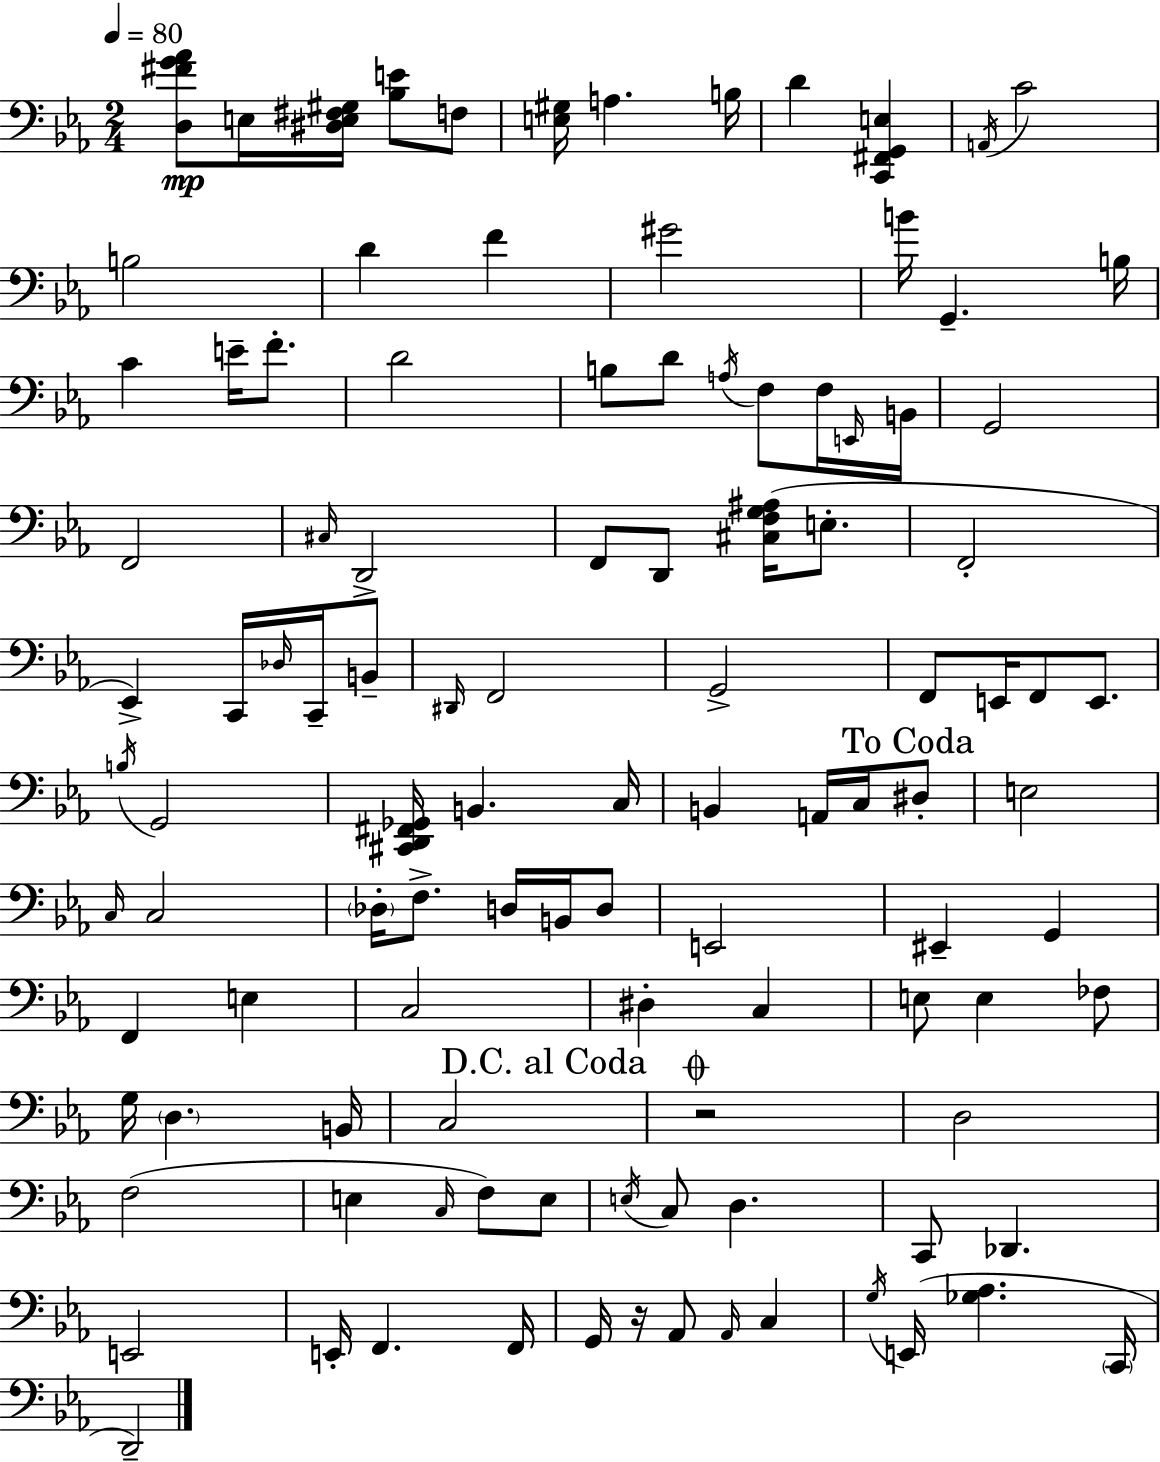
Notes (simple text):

[D3,F#4,G4,Ab4]/e E3/s [D#3,E3,F#3,G#3]/s [Bb3,E4]/e F3/e [E3,G#3]/s A3/q. B3/s D4/q [C2,F#2,G2,E3]/q {A2/s} C4/h B3/h D4/q F4/q G#4/h B4/s G2/q. B3/s C4/q E4/s F4/e. D4/h B3/e D4/e {A3/s} F3/e F3/s {E2/s} B2/s G2/h F2/h {C#3/s} D2/h F2/e D2/e [C#3,F3,G3,A#3]/s E3/e. F2/h Eb2/q C2/s {Db3/s} C2/s B2/e {D#2/s} F2/h G2/h F2/e E2/s F2/e E2/e. {B3/s} G2/h [C#2,D2,F#2,Gb2]/s B2/q. C3/s B2/q A2/s C3/s D#3/e E3/h {C3/s} C3/h Db3/s F3/e. D3/s B2/s D3/e E2/h E#2/q G2/q F2/q E3/q C3/h D#3/q C3/q E3/e E3/q Fb3/e G3/s D3/q. B2/s C3/h R/h D3/h F3/h E3/q {C3/s} F3/e E3/e {E3/s} C3/e D3/q. C2/e Db2/q. E2/h E2/s F2/q. F2/s G2/s R/s Ab2/e {Ab2/s} C3/q {G3/s} E2/s [Gb3,Ab3]/q. C2/s D2/h